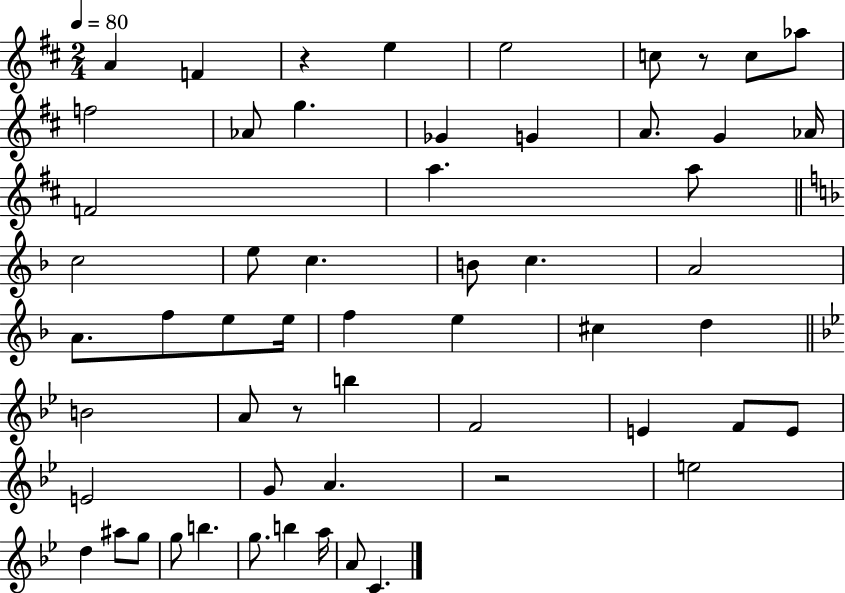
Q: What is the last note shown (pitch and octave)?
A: C4